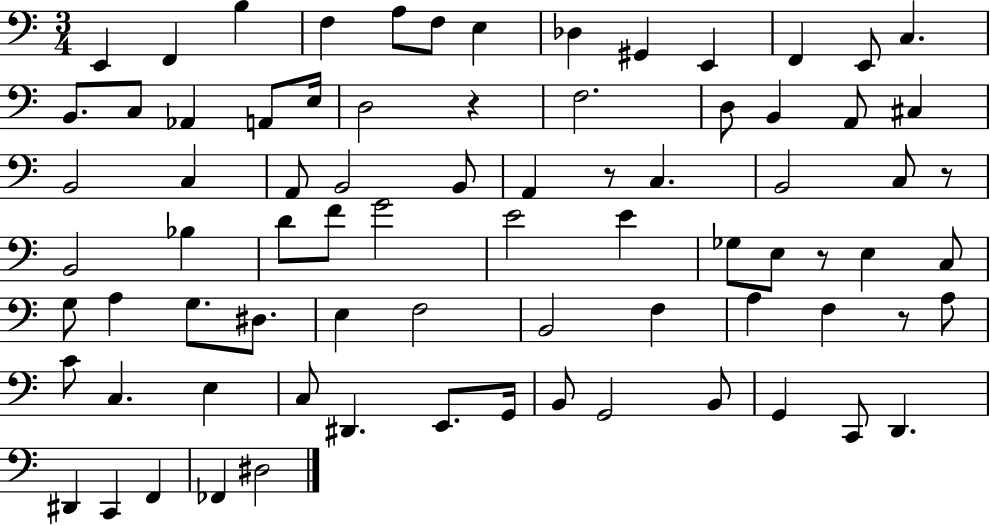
X:1
T:
M:3/4
L:1/8
K:C clef=bass
E,,2 F,,2 B,2 | F,2 A, F, E,2 | _D,2 ^G,,2 E,,2 | F,,2 E,, C,3 |
B,,3/2 C, _A,,2 =A,, E,/2 | D,4 z2 | F,6 | D, B,,2 A,, ^C,2 |
B,,4 C,2 | A,, B,,4 B,, | A,,2 z C,3 | B,,4 C, z |
B,,4 _B,2 | D F G4 | E4 E2 | _G, E, z E,2 C, |
G, A,2 G,3/2 ^D,3/2 | E,2 F,4 | B,,4 F,2 | A,2 F,2 z A, |
C C,3 E,2 | C, ^D,,3 E,,3/2 G,,/2 | B,, G,,4 B,, | G,,2 C,, D,,3 |
^D,,2 C,,2 F,,2 | _F,,2 ^D,4 |]